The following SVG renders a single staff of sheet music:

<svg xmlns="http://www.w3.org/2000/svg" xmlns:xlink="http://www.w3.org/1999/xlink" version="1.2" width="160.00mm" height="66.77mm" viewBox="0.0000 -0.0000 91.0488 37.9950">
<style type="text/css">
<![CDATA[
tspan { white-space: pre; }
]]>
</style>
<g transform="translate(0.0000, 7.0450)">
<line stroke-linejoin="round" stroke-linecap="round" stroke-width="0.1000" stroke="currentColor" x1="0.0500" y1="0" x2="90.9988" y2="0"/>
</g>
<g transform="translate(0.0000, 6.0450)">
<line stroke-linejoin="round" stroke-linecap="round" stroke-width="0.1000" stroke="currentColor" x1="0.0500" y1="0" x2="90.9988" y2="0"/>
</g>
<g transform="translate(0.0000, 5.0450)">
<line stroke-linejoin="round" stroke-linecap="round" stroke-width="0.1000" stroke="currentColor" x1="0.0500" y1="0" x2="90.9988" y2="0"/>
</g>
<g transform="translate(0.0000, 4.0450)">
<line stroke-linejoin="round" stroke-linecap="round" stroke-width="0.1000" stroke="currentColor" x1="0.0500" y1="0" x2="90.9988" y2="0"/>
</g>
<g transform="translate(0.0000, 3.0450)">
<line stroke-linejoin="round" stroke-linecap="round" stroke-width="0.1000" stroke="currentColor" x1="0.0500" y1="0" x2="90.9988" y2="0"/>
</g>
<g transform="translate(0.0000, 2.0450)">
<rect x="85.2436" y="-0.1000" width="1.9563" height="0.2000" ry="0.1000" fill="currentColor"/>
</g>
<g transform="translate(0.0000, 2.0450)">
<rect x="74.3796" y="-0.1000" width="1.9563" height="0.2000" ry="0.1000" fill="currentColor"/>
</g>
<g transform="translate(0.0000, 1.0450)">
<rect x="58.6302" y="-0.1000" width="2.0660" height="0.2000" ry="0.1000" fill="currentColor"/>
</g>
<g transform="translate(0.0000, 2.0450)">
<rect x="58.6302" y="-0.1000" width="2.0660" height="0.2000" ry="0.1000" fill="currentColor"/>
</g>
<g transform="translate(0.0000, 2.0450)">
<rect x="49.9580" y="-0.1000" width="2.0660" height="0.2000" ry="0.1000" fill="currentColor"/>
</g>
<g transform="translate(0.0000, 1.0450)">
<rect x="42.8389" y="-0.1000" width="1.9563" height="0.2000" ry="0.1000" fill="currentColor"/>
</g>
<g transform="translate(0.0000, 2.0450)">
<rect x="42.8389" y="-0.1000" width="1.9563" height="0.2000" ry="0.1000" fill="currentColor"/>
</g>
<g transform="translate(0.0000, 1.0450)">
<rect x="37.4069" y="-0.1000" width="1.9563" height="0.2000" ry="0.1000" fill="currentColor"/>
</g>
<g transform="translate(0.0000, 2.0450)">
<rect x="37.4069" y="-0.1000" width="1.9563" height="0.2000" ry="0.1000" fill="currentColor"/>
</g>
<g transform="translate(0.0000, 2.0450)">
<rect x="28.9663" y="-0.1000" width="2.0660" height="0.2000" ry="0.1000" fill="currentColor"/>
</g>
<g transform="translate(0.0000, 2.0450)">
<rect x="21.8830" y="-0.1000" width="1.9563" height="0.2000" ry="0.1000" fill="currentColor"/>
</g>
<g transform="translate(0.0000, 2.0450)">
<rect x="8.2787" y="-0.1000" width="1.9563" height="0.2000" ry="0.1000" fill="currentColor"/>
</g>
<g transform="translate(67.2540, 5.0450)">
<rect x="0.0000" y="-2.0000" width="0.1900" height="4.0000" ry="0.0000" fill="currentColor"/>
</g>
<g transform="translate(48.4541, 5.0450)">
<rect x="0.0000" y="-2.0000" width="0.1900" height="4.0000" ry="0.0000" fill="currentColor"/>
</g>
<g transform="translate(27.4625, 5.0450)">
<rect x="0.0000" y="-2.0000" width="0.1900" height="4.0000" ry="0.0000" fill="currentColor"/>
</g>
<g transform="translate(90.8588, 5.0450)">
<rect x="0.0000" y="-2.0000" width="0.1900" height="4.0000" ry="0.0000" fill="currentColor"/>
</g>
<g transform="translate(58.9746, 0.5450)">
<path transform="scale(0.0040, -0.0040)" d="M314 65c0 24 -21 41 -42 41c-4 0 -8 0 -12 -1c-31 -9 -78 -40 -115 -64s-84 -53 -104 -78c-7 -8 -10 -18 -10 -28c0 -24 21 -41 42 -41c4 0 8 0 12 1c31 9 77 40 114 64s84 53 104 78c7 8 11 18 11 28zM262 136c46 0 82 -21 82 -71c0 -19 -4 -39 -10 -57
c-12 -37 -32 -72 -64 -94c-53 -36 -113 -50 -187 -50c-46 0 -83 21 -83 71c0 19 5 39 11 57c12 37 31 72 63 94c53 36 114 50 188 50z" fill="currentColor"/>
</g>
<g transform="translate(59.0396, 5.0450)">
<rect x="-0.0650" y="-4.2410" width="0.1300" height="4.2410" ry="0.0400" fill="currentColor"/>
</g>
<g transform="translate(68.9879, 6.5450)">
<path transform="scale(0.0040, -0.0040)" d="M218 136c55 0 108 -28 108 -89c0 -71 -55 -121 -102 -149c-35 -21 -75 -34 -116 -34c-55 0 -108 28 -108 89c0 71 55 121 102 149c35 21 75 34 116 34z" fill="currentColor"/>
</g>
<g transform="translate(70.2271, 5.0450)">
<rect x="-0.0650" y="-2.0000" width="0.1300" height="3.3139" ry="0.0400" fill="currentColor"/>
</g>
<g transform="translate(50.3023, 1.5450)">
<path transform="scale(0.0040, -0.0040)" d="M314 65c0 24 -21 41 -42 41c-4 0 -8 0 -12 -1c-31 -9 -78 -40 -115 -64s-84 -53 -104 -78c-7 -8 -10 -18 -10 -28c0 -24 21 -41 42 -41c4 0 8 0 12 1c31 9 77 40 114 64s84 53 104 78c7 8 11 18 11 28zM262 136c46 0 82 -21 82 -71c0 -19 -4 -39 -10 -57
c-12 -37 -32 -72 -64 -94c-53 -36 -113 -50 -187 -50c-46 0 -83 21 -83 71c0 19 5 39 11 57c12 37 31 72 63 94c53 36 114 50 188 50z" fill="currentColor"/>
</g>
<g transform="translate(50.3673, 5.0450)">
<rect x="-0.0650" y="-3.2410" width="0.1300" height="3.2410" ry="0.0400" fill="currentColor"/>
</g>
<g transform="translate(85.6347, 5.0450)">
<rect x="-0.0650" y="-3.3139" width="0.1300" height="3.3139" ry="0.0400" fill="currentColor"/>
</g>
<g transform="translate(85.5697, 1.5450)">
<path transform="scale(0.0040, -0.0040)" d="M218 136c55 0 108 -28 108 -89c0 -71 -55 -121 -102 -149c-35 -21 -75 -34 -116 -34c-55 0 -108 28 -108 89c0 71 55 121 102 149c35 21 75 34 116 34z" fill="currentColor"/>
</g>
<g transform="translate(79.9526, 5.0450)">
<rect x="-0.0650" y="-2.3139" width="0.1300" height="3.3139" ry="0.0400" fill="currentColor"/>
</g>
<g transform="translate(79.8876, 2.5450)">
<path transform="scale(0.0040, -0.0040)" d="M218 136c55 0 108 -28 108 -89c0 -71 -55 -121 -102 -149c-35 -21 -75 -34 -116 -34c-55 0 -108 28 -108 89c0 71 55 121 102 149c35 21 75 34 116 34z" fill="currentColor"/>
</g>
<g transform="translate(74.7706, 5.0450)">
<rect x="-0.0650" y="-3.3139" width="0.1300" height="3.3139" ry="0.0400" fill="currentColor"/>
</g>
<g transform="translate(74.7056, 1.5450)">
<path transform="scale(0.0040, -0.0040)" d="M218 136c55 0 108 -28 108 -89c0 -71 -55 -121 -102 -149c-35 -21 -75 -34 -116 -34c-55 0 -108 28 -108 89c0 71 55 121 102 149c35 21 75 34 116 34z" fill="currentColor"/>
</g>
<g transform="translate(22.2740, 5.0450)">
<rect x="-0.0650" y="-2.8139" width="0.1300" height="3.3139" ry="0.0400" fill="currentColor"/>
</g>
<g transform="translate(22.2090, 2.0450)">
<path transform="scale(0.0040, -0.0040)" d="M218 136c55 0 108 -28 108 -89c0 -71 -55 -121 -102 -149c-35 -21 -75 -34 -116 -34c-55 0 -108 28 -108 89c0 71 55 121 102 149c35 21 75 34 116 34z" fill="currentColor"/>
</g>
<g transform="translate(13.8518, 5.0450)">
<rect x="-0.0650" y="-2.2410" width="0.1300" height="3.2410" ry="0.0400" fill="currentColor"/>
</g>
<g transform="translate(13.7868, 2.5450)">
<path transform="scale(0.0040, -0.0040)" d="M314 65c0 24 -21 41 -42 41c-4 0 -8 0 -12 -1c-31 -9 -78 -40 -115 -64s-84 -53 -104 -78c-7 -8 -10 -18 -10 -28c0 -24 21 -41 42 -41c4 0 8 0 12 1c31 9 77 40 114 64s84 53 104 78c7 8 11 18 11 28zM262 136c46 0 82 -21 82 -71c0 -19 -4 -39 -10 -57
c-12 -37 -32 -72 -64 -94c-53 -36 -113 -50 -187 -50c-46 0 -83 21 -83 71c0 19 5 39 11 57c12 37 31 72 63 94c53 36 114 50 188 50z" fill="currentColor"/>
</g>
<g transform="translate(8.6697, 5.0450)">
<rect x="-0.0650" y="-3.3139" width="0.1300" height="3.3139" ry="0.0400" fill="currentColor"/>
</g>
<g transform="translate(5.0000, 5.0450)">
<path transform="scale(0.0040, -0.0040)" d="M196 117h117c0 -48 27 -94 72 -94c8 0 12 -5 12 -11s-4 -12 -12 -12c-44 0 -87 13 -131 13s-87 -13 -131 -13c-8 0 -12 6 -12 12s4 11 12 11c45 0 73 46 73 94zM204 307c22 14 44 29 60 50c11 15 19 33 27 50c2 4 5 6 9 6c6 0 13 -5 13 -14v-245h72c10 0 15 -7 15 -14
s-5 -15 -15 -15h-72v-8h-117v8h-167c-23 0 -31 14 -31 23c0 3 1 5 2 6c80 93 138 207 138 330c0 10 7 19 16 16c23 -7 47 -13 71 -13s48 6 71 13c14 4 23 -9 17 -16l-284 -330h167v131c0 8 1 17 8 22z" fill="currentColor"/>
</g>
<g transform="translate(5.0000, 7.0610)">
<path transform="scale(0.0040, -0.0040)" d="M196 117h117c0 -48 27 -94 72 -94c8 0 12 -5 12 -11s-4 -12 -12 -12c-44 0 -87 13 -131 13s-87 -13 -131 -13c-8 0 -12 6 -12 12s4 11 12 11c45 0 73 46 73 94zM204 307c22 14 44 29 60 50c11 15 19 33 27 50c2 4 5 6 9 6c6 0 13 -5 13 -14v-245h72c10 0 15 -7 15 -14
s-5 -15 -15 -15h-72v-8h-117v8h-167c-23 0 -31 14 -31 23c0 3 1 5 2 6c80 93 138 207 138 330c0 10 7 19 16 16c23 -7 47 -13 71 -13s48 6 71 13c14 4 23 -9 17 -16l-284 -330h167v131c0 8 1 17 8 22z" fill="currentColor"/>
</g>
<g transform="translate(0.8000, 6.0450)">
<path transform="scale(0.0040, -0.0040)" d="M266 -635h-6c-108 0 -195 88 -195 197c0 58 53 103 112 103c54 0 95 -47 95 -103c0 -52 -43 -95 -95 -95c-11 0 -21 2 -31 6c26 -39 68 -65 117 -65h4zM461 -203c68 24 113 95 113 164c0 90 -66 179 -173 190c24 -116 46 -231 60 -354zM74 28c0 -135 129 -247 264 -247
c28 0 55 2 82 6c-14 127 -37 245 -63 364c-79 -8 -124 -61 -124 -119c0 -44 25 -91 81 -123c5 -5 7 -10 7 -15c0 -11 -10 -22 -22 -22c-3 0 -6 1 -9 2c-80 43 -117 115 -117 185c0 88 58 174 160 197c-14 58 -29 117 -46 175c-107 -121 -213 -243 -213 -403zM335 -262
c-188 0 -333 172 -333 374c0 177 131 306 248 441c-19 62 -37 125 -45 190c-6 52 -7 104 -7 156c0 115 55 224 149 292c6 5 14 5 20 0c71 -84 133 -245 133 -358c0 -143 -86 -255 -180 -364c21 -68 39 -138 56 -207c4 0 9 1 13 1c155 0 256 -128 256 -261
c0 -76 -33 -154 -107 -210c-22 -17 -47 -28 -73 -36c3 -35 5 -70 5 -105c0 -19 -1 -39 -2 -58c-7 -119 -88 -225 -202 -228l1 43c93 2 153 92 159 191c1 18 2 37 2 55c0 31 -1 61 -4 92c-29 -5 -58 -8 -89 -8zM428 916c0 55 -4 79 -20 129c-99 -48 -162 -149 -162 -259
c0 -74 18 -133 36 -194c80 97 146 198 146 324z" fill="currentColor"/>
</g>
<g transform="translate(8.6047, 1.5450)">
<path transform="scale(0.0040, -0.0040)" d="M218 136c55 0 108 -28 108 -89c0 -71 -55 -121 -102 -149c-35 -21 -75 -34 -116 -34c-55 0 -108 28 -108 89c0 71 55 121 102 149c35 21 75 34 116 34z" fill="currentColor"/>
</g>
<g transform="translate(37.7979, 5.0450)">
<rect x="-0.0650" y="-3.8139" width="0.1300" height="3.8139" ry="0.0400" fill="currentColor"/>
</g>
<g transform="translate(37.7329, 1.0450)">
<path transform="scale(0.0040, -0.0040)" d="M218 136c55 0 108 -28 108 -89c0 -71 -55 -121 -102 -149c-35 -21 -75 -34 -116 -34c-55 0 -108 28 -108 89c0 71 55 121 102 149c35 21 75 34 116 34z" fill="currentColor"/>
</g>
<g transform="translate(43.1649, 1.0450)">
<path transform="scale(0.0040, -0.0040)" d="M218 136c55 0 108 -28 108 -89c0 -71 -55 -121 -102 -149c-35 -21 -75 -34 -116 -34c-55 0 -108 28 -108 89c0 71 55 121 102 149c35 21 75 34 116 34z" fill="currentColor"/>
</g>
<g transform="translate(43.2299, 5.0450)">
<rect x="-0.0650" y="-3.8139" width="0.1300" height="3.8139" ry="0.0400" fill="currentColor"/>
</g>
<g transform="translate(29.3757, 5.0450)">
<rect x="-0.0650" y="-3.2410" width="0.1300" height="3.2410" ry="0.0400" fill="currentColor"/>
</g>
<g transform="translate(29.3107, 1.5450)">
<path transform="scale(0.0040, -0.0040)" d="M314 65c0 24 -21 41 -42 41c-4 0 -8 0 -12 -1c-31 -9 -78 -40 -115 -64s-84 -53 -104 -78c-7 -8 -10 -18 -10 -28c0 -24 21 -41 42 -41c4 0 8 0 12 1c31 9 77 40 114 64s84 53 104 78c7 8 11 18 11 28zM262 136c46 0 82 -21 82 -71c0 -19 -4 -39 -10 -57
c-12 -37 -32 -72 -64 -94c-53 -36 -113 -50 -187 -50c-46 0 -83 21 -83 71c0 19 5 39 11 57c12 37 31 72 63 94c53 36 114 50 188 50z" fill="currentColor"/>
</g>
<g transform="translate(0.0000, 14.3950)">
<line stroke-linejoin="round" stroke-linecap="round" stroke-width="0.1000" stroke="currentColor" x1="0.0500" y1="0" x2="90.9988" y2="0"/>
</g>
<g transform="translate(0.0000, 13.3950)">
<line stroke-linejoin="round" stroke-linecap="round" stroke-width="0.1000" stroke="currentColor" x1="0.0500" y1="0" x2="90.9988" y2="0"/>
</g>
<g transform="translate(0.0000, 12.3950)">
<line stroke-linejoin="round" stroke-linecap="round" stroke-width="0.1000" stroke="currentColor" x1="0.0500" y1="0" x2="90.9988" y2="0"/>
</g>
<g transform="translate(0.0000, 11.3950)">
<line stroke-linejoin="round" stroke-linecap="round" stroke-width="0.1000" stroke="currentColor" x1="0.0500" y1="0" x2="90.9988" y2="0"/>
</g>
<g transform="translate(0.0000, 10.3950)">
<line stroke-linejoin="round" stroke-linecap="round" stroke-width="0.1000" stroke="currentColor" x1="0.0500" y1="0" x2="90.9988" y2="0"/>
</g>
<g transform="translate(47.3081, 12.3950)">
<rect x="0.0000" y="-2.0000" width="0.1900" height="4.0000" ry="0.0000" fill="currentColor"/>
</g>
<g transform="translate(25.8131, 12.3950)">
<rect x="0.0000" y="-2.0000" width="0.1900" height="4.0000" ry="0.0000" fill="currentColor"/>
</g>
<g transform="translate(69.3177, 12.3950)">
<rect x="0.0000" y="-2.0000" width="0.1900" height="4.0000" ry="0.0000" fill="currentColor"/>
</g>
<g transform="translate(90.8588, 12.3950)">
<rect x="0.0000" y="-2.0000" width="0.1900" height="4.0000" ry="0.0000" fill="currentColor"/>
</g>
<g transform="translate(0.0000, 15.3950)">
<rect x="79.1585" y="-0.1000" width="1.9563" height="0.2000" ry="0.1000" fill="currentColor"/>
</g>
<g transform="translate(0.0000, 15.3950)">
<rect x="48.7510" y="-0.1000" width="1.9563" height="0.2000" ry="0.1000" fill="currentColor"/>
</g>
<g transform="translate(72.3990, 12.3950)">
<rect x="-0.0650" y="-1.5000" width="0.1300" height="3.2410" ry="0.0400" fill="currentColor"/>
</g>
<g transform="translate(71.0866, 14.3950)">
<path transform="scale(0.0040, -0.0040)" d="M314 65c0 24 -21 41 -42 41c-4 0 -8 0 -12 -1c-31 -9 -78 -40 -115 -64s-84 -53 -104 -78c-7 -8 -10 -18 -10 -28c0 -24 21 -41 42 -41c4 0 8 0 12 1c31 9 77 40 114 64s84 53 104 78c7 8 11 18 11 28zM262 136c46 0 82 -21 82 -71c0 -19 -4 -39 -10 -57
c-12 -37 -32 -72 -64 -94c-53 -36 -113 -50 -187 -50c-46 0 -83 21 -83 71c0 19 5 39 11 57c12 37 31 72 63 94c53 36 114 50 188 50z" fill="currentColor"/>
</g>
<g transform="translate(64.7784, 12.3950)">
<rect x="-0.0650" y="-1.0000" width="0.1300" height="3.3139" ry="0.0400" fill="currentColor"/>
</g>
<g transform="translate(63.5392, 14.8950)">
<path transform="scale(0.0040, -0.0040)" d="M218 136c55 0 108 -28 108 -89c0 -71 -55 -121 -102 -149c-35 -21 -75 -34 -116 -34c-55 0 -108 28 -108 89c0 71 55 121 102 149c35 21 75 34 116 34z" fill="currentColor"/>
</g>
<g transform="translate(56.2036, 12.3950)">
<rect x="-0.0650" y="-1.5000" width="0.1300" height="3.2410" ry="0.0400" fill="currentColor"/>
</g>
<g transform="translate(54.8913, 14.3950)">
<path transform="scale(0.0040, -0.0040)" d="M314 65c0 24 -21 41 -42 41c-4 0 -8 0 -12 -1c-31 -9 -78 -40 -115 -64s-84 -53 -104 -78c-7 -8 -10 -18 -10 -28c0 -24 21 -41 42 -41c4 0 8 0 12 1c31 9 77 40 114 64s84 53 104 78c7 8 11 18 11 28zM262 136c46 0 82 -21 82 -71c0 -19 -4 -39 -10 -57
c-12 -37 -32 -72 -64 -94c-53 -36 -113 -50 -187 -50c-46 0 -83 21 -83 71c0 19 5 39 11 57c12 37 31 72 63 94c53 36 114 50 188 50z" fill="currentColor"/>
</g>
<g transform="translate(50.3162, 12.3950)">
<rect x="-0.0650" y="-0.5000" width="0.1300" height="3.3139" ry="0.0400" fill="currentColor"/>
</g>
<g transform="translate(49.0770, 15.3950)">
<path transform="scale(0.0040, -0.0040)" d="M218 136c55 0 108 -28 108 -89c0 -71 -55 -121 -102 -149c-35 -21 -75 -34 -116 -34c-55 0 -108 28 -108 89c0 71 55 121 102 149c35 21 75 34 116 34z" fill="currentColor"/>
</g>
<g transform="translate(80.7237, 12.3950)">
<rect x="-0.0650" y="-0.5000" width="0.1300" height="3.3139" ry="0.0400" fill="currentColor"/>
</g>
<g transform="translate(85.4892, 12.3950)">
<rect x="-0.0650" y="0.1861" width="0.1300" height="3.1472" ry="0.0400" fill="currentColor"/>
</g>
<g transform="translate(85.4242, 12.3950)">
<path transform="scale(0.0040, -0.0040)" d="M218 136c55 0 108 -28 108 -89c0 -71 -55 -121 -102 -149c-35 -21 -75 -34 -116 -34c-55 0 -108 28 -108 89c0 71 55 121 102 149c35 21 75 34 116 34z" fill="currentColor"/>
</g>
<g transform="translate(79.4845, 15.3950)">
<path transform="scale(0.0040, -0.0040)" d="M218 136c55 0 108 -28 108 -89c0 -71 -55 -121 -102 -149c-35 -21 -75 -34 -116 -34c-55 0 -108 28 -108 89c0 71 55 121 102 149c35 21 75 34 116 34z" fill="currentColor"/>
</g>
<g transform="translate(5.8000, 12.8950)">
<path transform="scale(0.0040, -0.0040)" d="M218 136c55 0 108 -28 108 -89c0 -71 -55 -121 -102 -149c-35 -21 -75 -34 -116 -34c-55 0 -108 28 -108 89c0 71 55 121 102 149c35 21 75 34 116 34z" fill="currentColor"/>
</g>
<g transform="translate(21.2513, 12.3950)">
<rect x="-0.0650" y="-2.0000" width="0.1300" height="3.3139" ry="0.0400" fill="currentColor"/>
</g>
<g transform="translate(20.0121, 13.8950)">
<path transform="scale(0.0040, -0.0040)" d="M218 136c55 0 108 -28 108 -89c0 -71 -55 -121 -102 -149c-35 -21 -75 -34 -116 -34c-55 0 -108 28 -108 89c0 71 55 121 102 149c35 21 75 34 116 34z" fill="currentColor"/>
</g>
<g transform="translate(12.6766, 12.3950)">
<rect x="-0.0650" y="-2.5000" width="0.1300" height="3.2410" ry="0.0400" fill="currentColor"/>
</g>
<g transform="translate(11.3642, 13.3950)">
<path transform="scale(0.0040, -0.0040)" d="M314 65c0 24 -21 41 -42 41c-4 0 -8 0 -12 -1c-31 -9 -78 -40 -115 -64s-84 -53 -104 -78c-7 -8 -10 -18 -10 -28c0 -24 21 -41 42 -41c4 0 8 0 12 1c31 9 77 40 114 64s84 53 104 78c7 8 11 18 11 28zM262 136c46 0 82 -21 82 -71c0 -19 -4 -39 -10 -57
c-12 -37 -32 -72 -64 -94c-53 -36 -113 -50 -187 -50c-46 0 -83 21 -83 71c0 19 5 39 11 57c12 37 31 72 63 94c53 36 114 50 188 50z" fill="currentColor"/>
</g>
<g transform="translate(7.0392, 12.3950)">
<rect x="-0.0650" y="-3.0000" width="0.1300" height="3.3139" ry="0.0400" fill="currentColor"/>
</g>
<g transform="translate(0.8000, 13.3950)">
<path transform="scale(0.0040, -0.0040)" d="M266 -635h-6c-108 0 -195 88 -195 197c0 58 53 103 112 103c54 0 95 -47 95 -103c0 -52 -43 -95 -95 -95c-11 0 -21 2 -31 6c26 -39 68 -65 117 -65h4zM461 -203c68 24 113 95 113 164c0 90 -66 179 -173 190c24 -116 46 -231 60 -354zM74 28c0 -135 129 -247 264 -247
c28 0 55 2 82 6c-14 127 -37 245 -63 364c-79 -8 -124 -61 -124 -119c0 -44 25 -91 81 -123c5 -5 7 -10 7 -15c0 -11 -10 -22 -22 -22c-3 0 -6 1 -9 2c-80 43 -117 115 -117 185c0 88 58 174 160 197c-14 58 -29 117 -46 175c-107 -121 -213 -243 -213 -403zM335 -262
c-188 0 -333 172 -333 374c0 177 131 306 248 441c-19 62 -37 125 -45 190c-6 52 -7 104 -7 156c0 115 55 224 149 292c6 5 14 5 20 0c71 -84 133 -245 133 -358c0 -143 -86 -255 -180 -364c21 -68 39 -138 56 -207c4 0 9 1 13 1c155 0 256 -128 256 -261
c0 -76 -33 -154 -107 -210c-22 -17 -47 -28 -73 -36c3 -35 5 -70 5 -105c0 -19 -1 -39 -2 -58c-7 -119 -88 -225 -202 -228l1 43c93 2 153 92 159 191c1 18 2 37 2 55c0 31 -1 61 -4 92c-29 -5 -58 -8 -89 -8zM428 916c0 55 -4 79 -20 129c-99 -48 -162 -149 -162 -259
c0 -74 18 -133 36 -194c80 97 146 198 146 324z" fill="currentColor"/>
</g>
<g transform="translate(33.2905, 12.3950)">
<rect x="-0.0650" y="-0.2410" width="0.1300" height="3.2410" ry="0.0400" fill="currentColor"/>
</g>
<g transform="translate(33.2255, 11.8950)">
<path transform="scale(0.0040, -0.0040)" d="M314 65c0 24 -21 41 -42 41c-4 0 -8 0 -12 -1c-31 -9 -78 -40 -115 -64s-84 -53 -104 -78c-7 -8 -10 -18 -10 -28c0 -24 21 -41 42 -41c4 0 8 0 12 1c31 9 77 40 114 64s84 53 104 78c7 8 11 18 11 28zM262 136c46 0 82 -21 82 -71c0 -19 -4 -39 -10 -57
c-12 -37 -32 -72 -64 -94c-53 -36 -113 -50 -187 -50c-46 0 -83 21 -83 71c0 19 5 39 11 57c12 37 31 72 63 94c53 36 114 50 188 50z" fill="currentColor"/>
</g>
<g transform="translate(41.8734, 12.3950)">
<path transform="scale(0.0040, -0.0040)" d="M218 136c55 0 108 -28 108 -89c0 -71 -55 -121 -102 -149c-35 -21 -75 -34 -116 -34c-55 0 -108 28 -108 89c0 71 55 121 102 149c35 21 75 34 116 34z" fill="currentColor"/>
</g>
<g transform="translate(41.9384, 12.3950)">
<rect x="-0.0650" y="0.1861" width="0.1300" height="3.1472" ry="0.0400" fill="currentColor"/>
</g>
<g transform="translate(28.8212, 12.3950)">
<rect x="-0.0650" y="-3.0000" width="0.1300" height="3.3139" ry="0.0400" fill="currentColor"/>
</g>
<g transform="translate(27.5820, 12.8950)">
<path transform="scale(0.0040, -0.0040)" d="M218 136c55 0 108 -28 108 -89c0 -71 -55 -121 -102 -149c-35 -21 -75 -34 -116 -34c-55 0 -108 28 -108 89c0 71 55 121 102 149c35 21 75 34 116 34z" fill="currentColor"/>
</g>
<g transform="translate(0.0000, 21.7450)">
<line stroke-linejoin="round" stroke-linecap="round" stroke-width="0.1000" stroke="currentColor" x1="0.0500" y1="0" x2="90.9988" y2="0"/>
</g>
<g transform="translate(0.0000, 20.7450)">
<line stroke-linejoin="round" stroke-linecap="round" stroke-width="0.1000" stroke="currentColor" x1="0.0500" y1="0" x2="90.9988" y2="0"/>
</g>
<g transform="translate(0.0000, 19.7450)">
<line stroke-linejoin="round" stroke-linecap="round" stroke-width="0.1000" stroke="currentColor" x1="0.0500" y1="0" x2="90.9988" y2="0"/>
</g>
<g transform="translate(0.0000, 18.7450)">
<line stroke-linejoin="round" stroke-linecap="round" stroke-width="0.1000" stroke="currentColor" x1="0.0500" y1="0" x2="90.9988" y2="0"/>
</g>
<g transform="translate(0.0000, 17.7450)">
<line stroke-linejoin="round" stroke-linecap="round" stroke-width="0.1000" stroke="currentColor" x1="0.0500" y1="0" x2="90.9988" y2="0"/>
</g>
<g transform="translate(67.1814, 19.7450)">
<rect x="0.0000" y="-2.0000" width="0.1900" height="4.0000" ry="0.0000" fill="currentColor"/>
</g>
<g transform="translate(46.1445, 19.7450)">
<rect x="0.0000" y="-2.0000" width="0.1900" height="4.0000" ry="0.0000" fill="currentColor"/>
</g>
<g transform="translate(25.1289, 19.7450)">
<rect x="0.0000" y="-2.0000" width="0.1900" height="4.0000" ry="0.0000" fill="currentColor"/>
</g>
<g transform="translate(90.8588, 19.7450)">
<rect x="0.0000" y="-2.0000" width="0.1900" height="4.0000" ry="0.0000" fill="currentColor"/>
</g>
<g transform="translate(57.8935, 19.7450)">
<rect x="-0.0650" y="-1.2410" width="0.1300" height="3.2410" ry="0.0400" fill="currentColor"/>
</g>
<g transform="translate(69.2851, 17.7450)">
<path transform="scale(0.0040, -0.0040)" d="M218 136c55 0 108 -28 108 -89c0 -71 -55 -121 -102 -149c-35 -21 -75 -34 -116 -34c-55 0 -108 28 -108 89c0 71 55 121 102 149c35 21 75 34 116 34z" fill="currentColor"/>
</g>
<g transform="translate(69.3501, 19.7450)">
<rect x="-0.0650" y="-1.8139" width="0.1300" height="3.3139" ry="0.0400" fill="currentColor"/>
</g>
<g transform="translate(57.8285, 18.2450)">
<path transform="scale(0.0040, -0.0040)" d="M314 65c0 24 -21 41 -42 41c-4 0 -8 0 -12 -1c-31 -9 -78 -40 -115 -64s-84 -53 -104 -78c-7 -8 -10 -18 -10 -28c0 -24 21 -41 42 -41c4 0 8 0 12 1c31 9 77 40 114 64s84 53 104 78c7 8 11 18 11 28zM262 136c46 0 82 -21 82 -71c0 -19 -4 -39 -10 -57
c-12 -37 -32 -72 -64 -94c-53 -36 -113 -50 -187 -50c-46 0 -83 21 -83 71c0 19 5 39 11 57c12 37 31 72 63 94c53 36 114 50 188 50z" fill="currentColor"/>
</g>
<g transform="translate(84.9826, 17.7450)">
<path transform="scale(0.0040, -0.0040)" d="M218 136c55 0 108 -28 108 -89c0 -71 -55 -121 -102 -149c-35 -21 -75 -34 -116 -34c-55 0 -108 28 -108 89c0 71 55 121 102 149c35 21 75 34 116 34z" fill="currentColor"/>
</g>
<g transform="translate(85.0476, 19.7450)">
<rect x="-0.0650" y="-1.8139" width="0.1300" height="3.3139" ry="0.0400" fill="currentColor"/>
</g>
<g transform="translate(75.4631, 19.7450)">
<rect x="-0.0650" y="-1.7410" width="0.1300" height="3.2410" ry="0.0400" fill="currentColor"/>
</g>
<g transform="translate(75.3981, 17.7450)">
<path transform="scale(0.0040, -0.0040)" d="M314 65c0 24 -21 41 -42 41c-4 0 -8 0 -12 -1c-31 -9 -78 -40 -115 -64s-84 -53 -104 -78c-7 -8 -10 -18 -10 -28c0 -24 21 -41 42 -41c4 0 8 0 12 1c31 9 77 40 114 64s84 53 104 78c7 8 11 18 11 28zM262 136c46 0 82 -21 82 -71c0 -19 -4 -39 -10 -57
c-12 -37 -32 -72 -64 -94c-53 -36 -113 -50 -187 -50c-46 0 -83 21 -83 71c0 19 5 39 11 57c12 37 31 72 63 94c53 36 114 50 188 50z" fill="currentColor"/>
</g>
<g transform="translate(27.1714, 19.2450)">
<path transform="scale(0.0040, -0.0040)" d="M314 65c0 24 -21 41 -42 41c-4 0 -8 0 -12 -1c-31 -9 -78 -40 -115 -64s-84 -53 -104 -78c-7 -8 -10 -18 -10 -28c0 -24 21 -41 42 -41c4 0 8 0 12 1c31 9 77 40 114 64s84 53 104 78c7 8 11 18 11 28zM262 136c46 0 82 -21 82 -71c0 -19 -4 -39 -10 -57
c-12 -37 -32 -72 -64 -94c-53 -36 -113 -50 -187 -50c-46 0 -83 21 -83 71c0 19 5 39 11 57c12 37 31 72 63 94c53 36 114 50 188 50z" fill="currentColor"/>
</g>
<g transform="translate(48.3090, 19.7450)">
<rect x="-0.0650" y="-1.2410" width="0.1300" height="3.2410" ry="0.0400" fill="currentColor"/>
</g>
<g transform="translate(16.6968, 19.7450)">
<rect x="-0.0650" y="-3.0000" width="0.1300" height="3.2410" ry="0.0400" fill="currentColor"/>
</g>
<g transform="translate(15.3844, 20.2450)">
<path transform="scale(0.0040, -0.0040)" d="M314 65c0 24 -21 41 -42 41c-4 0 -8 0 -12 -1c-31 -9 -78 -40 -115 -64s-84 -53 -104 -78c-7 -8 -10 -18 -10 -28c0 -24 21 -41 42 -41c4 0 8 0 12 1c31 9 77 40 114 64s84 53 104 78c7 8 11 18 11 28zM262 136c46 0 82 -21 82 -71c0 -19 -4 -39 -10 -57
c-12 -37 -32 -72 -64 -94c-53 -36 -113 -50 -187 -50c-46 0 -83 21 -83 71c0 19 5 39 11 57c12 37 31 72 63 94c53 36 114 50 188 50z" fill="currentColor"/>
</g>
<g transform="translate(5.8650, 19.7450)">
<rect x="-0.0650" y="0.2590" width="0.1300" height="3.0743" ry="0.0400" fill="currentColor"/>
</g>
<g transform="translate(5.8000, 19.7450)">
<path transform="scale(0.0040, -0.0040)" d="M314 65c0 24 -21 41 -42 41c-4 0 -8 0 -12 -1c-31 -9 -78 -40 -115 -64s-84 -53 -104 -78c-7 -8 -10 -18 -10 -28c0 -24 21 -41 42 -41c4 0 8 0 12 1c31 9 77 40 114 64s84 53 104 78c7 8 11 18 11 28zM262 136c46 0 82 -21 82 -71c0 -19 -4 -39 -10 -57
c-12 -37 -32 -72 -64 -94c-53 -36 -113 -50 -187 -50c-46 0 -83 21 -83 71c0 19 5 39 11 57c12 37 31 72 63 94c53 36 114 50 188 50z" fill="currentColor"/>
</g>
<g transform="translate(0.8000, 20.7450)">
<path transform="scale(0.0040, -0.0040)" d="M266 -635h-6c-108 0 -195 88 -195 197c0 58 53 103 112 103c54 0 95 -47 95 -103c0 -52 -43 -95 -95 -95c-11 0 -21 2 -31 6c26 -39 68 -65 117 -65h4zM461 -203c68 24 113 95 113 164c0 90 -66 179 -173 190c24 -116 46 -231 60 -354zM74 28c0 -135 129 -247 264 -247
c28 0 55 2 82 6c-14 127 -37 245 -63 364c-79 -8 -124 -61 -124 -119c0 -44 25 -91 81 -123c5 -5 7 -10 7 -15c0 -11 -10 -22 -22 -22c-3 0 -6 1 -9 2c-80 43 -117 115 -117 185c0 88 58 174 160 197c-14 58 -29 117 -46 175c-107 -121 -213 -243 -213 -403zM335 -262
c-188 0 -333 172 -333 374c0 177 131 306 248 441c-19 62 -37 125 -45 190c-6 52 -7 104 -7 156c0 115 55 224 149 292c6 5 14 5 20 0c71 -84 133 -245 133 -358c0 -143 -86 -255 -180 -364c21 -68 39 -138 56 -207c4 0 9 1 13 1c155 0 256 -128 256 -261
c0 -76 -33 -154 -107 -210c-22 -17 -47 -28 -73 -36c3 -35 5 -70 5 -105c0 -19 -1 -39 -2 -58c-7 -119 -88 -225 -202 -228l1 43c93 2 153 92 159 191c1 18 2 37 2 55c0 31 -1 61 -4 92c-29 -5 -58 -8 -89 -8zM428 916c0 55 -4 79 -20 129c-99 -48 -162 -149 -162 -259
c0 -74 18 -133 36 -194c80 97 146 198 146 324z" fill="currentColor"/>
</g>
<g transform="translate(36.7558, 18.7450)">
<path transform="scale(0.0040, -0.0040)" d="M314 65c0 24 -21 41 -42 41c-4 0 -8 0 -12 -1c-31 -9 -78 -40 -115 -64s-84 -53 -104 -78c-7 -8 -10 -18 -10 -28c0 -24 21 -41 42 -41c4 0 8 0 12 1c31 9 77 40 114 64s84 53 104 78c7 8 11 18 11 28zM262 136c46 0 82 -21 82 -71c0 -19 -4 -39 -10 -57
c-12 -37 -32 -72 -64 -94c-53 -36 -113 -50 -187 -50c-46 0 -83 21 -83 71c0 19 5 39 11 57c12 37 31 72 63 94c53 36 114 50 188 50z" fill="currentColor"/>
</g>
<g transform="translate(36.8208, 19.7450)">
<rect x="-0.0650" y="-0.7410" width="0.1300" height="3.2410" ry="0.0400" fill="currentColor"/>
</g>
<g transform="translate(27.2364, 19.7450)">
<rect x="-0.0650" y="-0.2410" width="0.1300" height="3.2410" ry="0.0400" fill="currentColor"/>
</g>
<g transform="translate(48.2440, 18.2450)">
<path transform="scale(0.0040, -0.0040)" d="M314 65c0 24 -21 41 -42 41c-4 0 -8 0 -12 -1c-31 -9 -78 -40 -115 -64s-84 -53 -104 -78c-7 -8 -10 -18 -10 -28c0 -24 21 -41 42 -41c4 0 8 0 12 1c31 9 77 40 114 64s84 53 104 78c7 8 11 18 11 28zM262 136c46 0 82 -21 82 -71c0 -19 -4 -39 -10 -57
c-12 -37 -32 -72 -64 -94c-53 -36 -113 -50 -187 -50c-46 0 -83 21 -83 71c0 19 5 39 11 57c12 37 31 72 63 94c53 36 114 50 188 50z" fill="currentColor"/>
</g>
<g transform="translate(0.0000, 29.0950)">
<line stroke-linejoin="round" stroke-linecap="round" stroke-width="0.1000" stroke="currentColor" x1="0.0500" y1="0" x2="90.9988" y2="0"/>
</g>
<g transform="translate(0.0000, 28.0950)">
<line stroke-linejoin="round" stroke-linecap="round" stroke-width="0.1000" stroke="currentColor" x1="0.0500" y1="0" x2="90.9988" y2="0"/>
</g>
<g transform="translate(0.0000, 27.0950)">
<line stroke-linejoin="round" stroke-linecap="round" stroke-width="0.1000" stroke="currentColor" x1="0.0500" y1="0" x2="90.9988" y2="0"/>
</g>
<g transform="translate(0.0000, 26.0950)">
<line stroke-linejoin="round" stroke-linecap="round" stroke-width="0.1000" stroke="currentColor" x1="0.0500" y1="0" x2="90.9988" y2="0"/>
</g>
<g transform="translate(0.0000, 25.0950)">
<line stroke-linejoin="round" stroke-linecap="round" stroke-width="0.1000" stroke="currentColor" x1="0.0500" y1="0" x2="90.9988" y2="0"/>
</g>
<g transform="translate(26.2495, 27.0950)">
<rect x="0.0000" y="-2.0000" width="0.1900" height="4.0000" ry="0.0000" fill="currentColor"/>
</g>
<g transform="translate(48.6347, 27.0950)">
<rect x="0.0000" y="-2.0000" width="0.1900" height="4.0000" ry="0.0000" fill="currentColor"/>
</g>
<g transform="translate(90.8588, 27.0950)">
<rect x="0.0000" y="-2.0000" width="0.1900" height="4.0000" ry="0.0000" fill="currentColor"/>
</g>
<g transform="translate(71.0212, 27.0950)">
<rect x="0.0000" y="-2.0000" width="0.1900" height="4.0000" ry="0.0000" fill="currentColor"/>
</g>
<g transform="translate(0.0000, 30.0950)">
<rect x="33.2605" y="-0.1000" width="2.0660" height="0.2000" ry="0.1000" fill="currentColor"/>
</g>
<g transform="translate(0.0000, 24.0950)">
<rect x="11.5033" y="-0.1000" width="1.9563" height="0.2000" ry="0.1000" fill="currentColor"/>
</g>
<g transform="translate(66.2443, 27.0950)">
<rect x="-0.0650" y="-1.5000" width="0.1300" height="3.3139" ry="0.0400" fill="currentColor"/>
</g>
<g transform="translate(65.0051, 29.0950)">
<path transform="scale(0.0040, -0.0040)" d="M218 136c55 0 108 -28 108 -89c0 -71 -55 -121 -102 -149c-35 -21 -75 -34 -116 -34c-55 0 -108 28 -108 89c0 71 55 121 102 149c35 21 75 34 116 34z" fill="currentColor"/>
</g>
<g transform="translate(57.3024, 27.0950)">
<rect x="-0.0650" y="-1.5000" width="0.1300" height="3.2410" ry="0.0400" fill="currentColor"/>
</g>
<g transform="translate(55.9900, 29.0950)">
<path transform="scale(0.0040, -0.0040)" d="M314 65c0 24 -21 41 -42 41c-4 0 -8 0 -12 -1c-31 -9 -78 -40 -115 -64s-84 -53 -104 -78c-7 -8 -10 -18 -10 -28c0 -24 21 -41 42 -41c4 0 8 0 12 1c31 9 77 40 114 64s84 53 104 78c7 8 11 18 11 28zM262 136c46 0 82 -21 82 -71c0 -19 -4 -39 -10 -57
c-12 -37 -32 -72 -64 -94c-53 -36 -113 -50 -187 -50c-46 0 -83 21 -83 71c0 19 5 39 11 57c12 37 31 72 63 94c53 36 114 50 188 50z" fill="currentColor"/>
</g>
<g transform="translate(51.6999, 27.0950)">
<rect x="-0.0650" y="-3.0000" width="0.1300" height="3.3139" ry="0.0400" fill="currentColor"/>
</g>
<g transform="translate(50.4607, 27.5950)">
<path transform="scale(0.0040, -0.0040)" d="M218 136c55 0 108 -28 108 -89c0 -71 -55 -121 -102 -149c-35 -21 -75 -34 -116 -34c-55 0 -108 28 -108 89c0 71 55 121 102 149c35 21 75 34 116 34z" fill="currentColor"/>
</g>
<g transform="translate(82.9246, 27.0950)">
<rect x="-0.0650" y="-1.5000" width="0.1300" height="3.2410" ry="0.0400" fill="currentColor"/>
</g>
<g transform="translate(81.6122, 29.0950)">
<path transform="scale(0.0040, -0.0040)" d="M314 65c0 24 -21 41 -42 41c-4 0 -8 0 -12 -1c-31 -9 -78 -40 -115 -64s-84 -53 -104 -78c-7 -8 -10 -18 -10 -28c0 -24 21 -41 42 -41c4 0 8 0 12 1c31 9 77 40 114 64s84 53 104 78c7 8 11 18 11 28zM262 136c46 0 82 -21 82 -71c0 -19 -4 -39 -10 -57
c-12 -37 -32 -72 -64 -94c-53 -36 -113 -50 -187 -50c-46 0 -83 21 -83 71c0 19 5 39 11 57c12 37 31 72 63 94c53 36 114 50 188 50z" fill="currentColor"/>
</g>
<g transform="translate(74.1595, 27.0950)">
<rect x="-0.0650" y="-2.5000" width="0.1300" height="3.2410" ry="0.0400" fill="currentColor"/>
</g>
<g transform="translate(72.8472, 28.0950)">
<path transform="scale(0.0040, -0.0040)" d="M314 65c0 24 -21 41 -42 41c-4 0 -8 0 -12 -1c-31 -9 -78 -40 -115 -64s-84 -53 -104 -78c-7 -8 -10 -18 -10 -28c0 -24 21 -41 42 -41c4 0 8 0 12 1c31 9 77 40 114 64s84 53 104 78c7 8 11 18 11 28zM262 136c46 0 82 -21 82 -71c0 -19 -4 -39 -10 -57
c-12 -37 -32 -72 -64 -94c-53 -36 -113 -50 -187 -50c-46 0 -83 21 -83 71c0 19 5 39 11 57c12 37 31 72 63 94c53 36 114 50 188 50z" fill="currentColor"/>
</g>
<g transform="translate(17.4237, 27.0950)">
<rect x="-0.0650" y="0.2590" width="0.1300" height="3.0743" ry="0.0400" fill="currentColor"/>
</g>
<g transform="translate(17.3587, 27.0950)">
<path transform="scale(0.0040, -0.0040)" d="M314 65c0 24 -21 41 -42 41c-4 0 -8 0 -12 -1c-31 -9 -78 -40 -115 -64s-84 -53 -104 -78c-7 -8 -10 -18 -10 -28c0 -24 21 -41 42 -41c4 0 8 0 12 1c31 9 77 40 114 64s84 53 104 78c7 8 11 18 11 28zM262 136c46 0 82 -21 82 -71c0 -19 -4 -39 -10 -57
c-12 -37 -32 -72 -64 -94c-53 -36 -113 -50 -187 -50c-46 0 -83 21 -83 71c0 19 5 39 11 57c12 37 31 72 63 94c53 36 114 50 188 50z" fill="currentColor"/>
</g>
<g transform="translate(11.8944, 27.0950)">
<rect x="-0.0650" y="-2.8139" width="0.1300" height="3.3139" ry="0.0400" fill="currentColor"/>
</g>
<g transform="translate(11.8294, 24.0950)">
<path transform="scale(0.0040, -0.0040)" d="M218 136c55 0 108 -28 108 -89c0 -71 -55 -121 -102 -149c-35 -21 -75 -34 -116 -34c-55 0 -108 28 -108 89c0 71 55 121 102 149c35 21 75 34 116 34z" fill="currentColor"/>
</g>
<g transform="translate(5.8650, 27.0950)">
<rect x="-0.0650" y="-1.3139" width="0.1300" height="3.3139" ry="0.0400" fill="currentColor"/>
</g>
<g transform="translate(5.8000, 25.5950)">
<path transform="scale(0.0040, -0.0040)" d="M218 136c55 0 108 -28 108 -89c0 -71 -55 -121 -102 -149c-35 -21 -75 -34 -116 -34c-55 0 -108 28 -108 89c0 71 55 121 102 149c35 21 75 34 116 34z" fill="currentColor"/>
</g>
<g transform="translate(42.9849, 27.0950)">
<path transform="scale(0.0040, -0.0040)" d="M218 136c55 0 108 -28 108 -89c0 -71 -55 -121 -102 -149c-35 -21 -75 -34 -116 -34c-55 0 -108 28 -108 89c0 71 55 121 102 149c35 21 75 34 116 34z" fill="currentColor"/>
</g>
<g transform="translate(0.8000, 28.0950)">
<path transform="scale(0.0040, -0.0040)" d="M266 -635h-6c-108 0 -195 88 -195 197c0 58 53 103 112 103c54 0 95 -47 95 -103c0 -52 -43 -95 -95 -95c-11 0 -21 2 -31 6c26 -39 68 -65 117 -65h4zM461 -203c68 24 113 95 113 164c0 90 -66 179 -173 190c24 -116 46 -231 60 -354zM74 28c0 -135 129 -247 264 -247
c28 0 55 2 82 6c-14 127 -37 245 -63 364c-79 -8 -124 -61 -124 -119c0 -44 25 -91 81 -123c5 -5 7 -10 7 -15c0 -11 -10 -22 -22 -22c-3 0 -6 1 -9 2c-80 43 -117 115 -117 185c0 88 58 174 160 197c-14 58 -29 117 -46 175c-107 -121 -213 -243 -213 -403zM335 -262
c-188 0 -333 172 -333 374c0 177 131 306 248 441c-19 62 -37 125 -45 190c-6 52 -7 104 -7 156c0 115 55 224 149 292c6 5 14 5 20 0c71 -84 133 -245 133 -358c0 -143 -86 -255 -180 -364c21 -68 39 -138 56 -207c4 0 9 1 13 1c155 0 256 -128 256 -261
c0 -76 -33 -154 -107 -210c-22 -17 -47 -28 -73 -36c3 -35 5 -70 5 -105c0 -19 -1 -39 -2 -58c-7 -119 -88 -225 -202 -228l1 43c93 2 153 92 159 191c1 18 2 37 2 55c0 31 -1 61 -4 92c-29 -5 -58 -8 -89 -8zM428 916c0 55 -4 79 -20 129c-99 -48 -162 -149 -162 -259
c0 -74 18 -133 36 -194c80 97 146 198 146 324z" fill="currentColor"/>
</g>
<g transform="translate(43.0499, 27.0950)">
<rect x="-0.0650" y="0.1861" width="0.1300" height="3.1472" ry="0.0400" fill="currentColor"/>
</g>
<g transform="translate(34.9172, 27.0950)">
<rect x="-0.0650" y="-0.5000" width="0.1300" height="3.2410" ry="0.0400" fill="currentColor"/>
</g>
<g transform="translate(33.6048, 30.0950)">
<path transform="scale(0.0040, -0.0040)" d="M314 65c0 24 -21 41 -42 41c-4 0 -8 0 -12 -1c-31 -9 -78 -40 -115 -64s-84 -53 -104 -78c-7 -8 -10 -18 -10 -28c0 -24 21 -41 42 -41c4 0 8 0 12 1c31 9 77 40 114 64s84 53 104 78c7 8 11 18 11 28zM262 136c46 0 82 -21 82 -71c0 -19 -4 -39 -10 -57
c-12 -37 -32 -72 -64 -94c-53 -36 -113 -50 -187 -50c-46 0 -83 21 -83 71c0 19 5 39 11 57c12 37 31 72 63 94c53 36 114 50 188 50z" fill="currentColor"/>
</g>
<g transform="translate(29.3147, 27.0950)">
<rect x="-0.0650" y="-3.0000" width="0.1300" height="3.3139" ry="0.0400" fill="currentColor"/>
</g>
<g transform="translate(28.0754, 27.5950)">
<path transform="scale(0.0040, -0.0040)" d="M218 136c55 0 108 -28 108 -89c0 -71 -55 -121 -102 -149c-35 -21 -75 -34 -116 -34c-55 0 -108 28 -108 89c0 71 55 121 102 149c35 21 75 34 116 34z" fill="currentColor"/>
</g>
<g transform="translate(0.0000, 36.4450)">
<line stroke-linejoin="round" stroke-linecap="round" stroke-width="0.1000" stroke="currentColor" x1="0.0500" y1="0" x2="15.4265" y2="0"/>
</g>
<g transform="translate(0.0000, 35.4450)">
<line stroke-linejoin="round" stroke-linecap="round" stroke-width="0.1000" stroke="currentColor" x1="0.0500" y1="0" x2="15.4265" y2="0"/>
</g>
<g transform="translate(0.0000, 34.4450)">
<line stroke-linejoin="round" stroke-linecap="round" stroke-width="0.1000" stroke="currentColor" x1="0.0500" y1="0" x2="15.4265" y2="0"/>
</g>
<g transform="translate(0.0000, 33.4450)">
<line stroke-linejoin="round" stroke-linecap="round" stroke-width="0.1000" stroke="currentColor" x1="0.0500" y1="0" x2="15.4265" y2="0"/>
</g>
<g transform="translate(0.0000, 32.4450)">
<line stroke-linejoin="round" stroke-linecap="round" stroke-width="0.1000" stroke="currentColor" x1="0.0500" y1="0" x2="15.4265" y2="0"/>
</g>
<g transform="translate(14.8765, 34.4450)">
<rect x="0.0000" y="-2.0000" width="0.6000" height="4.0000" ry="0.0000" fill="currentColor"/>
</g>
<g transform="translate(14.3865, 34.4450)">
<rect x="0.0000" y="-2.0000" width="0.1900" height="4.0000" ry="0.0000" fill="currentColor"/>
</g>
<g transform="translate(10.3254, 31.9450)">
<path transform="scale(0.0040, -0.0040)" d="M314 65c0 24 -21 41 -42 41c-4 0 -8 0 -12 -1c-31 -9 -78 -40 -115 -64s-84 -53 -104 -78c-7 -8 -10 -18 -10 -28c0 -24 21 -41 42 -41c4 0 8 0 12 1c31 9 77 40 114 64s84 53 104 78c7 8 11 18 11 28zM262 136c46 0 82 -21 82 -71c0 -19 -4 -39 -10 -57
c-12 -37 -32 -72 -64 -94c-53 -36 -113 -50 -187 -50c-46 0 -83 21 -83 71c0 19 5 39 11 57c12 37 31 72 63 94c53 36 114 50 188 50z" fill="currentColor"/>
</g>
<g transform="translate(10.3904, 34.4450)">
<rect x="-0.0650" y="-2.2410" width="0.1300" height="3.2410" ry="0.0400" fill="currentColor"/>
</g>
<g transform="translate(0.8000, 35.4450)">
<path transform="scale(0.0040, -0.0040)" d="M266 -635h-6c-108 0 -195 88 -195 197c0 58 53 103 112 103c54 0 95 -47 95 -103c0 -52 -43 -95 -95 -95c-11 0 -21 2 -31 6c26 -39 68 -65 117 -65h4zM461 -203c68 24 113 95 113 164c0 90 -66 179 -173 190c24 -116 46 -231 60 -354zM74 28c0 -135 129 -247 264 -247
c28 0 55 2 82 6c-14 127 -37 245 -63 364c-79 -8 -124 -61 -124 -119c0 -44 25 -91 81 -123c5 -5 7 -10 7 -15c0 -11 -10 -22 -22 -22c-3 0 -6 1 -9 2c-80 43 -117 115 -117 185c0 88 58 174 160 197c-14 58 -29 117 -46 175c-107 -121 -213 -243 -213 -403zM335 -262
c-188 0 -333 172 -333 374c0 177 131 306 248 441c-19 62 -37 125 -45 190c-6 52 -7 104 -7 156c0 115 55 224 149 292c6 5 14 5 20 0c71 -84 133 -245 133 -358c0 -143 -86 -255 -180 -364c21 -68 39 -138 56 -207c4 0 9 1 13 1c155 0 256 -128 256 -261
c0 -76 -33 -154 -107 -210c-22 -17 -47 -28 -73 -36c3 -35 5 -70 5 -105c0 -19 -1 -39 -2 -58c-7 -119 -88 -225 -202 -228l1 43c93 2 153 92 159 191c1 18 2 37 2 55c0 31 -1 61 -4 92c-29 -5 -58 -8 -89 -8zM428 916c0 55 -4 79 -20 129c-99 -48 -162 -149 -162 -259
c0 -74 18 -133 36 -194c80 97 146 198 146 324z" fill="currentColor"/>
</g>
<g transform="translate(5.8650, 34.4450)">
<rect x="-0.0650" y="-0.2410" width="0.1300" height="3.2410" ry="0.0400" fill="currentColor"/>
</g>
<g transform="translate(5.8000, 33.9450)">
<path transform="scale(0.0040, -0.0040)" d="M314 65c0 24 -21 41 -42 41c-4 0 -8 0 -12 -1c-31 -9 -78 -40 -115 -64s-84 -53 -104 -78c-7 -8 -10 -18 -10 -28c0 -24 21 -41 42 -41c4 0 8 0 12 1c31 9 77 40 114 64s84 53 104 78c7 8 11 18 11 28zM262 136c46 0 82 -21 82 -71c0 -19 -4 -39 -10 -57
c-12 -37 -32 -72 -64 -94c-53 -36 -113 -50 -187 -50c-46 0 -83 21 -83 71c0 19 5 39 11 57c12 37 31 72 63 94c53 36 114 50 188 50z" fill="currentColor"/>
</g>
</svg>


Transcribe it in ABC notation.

X:1
T:
M:4/4
L:1/8
K:C
b2 g4 a2 | b4 c'2 c'2 | b4 d'4 | F2 b2 g2 b2 |
A2 G4 F2 | A2 c4 B2 | C2 E4 D2 | E4 C2 B2 |
B4 A4 | c4 d4 | e4 e4 | f2 f4 f2 |
e2 a2 B4 | A2 C4 B2 | A2 E4 E2 | G4 E4 |
c4 g4 |]